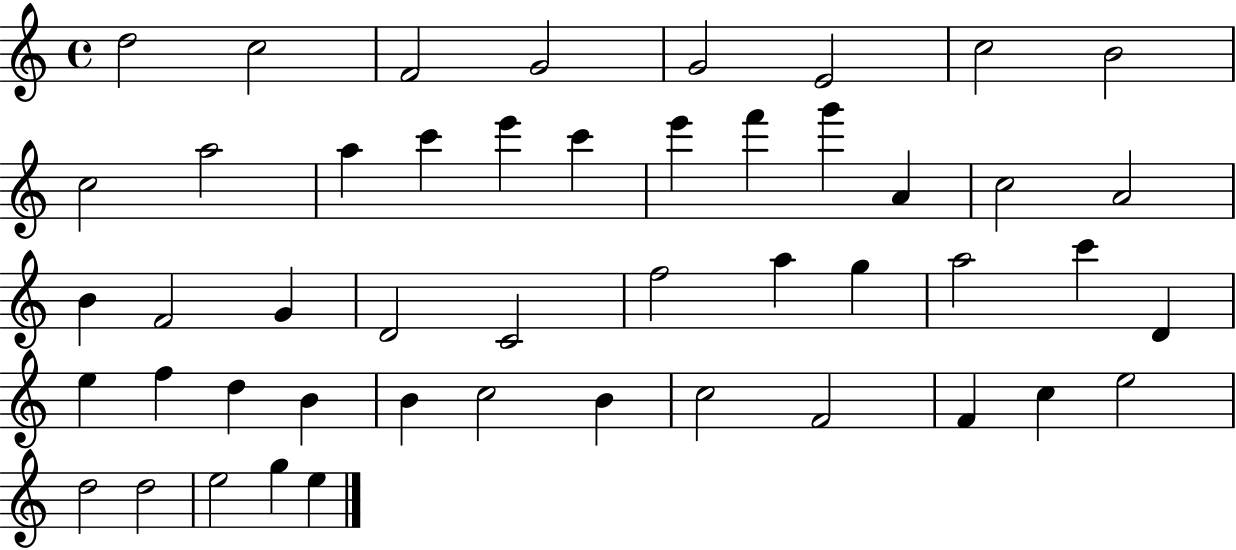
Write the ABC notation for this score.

X:1
T:
M:C
L:1/8
K:C
d4 c4 | F4 G4 | G4 E4 | c4 B4 |
c4 a4 | a2 c'2 e'2 c'2 | e'2 f'2 g'2 A2 | c4 A4 |
B2 F4 G2 | D4 C4 | f4 a2 g2 | a4 c'2 D2 |
e2 f2 d2 B2 | B2 c4 B2 | c4 F4 | F2 c2 e4 |
d4 d4 | e4 g2 e2 |]